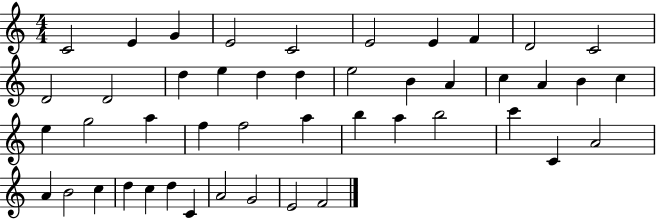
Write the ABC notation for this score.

X:1
T:
M:4/4
L:1/8
K:C
C4 E2 G2 | E4 C4 | E4 E2 F2 | D4 C4 |
D4 D4 | d2 e2 d2 d2 | e4 B2 A2 | c2 A2 B2 c2 |
e2 g4 a2 | f2 f4 a2 | b2 a2 b4 | c'2 C2 A4 |
A2 B4 c2 | d2 c2 d2 C2 | A4 G4 | E4 F4 |]